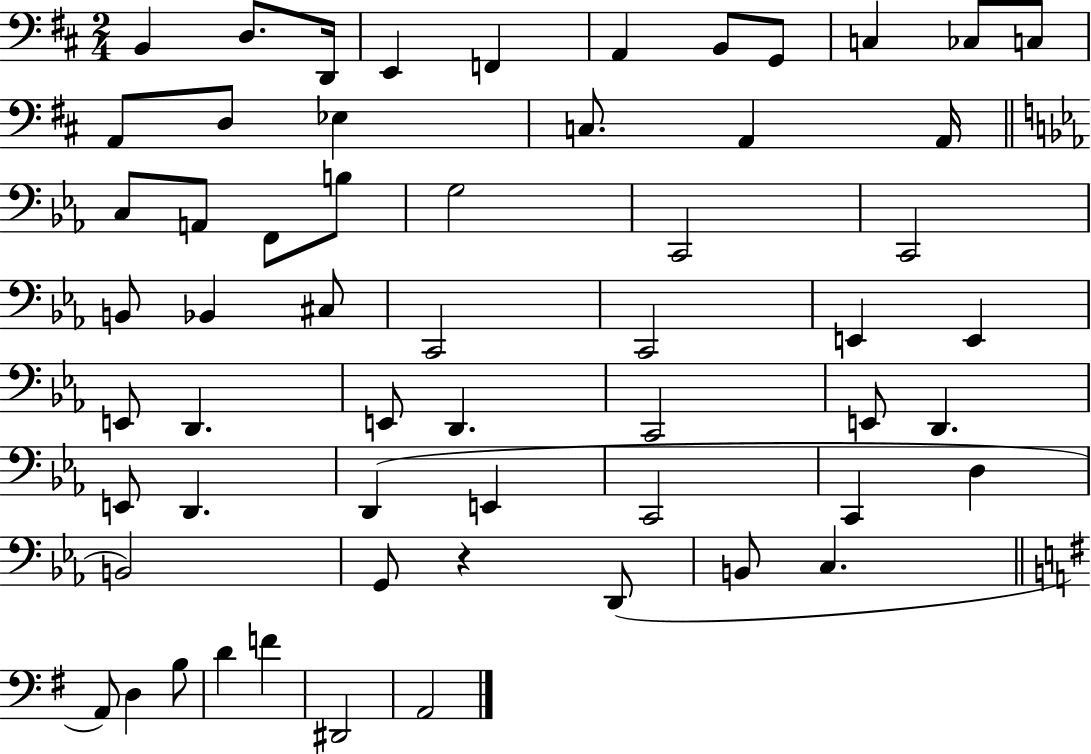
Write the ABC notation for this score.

X:1
T:
M:2/4
L:1/8
K:D clef=bass
B,,2 D,3/2 D,,/2 | E,,2 =F,,2 | A,,2 B,, G,, | =C,2 _C, =C, |
A,, D, _E,2 | =C,3/2 A,,2 A,,/2 ||
K:Eb clef=bass
C, =A,, F,, =B, | G,4 | C,,4 | C,,4 |
=B,, _B,,2 ^C, | C,,4 | C,,4 | =E,,2 =E,,2 |
=E,, D,,3 | =E,, D,,3 | C,,4 | =E,, D,,3 |
=E,, D,,3 | (D,,2 =E,,2 | C,,4 | C,,2 D,2 |
=B,,4) | G,, z2 (D,, | =B,, C,3 ||
K:Em clef=bass
A,,) D,2 B, | D2 =F2 | ^D,,4 | A,,4 |]